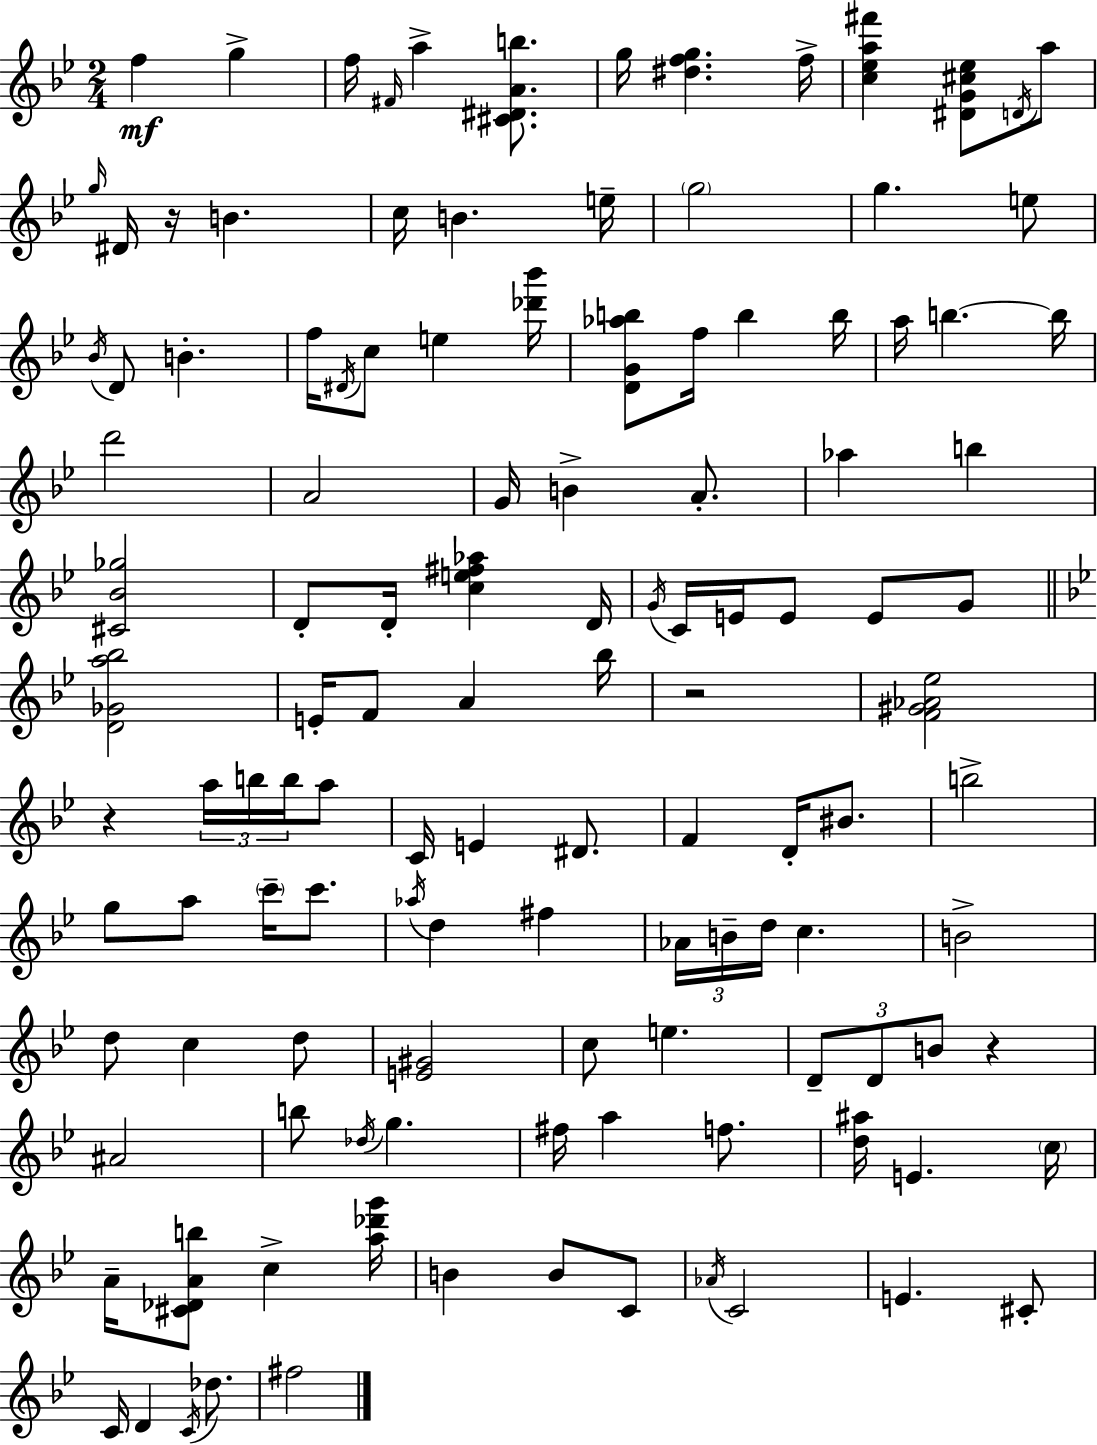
X:1
T:
M:2/4
L:1/8
K:Gm
!mf!f2 !accent!g2 | f/2 {^F/2} !accent!a2 [^C^DA=b]3/2 | g/2 [^dfg]3 !accent!f/2 | [cea^f']2 [^DG^ce] {/=D/2} a |
{g/2} ^D/2 z/2 =B3 | c/2 =B3 !tenuto!=e/2 | g4 | g3 =e |
{/B/2} D .=B3 | f/2 {/^D/2} c =e2 [_d'b']/2 | [DG_a=b] f/2 =b2 =b/2 | a/2 =b3- =b/2 |
d'4 | A4 | G/2 !accent!=B2 .A3/2 | _a2 =b2 |
[^CB_g]4 | .D .D/2 [c=e^f_a]2 D/2 | {/G/2} C/2 =E/2 =E =E G ||
K:Bb
[D_Gab]4 | .=E/2 F A2 b/2 | z4 | [F^G_Ae]4 |
z2 (3a/2 =b/2 =b/2 a | C/2 =E2 ^D3/2 | F2 .D/2 ^B3/2 | !accent!=b4 |
g a !tenuto!c'/2 c'3/2 | {/_a/2} d2 ^f2 | (3_A/2 !tenuto!=B/2 d/2 c3 | !accent!=B4 |
d c2 d | [=E^G]4 | c =e3 | (3!tenuto!D D =B z2 |
^A4 | =b {/_d/2} g3 | ^f/2 a2 =f3/2 | [d^a]/2 =E3 c/2 |
!tenuto!A/2 [^C_DA=b] !accent!=c2 [a_d'g']/2 | =B2 =B C | {/_A/2} C4 | =E3 .^C |
C/2 D2 {/C/2} _d3/2 | ^f4 |]